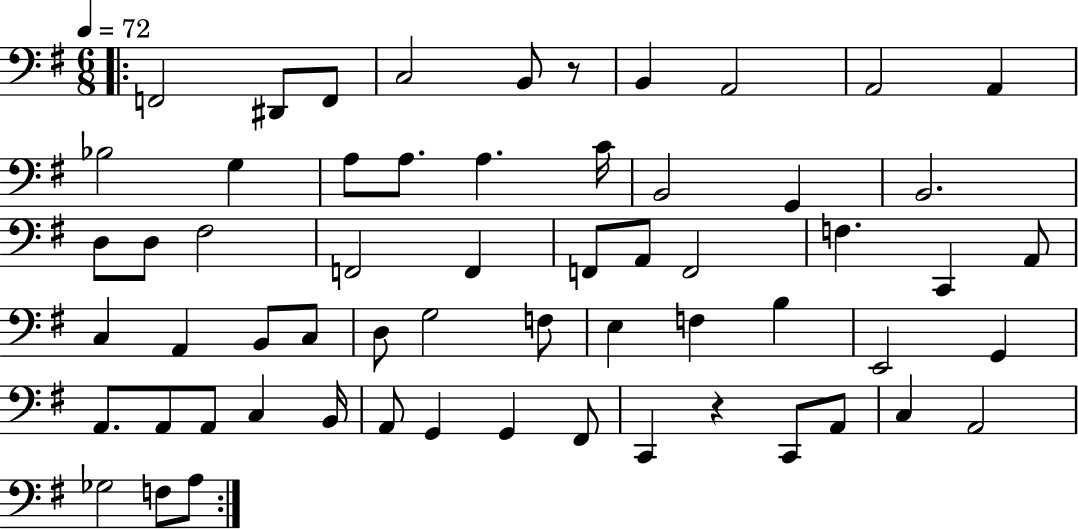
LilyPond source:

{
  \clef bass
  \numericTimeSignature
  \time 6/8
  \key g \major
  \tempo 4 = 72
  \repeat volta 2 { \bar ".|:" f,2 dis,8 f,8 | c2 b,8 r8 | b,4 a,2 | a,2 a,4 | \break bes2 g4 | a8 a8. a4. c'16 | b,2 g,4 | b,2. | \break d8 d8 fis2 | f,2 f,4 | f,8 a,8 f,2 | f4. c,4 a,8 | \break c4 a,4 b,8 c8 | d8 g2 f8 | e4 f4 b4 | e,2 g,4 | \break a,8. a,8 a,8 c4 b,16 | a,8 g,4 g,4 fis,8 | c,4 r4 c,8 a,8 | c4 a,2 | \break ges2 f8 a8 | }
}